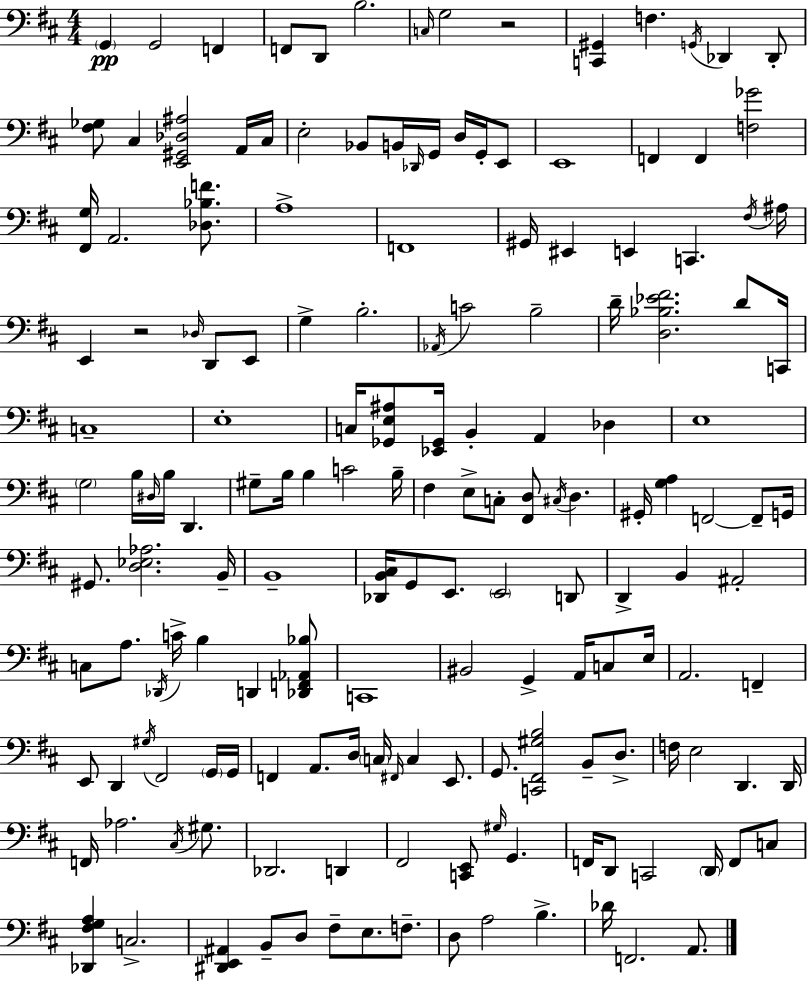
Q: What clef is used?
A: bass